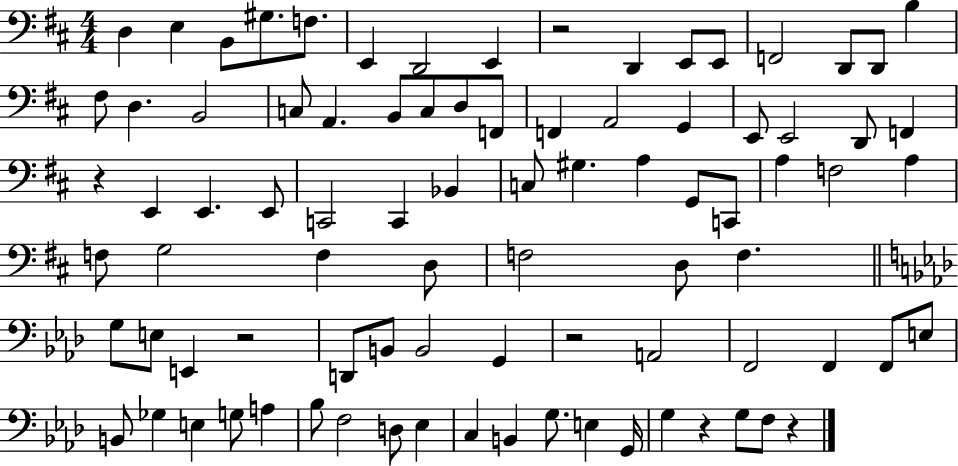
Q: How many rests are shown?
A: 6